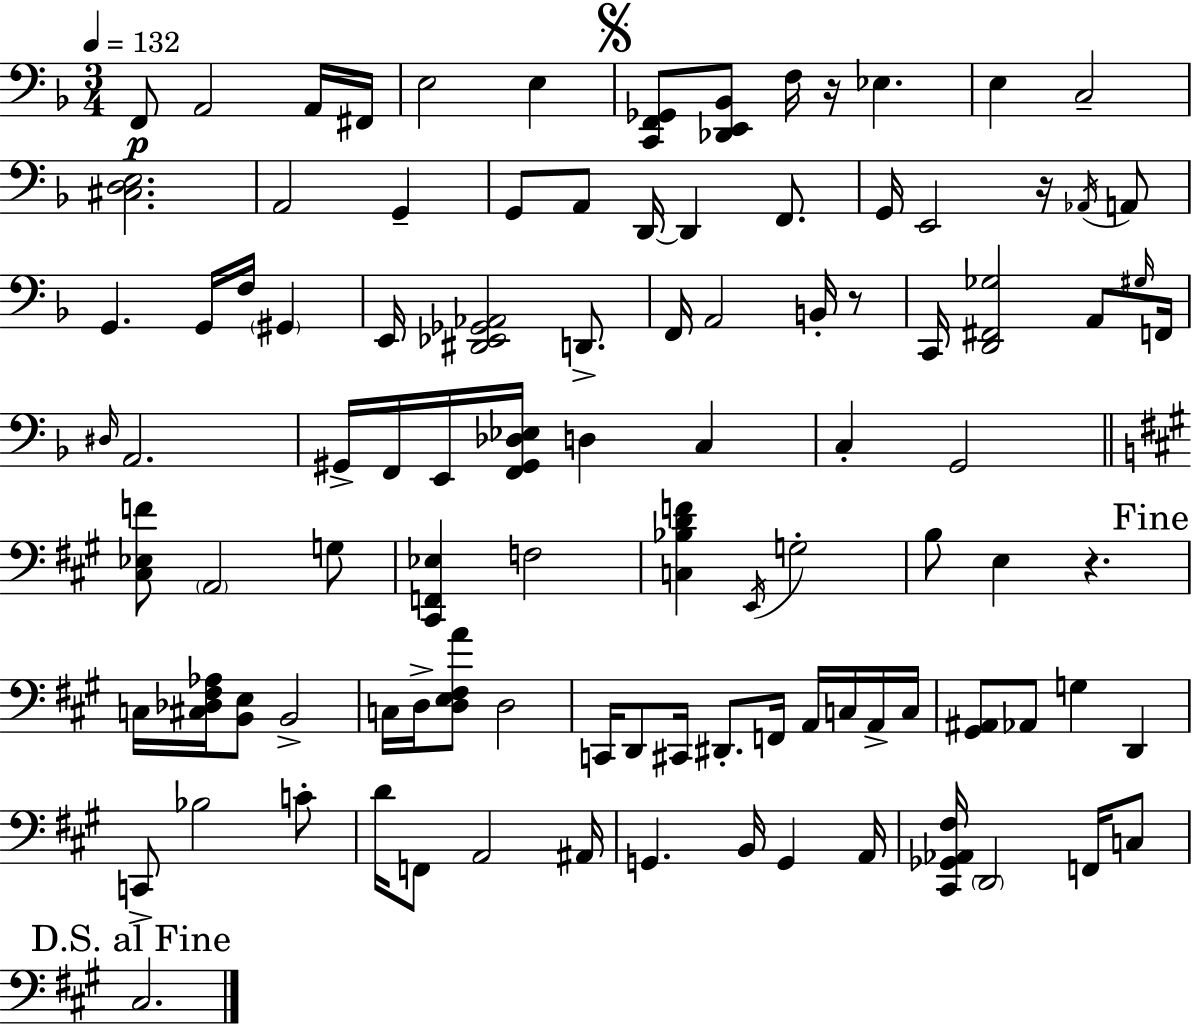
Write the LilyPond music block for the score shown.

{
  \clef bass
  \numericTimeSignature
  \time 3/4
  \key d \minor
  \tempo 4 = 132
  f,8\p a,2 a,16 fis,16 | e2 e4 | \mark \markup { \musicglyph "scripts.segno" } <c, f, ges,>8 <des, e, bes,>8 f16 r16 ees4. | e4 c2-- | \break <cis d e>2. | a,2 g,4-- | g,8 a,8 d,16~ d,4 f,8. | g,16 e,2 r16 \acciaccatura { aes,16 } a,8 | \break g,4. g,16 f16 \parenthesize gis,4 | e,16 <dis, ees, ges, aes,>2 d,8.-> | f,16 a,2 b,16-. r8 | c,16 <d, fis, ges>2 a,8 \grace { gis16 } f,16 | \break \grace { dis16 } a,2. | gis,16-> f,16 e,16 <f, gis, des ees>16 d4 c4 | c4-. g,2 | \bar "||" \break \key a \major <cis ees f'>8 \parenthesize a,2 g8 | <cis, f, ees>4 f2 | <c bes d' f'>4 \acciaccatura { e,16 } g2-. | b8 e4 r4. | \break \once \override Score.RehearsalMark.break-visibility = #begin-of-line-invisible \once \override Score.RehearsalMark.self-alignment-X = #RIGHT \mark "Fine" c16 <cis des fis aes>16 <b, e>8 b,2-> | c16 d16-> <d e fis a'>8 d2 | c,16 d,8 cis,16 dis,8.-. f,16 a,16 c16 a,16-> c16 | <gis, ais,>8 aes,8 g4 d,4 | \break c,8-> bes2 c'8-. | d'16 f,8 a,2 ais,16 | g,4. b,16 g,4 a,16 | <cis, ges, aes, fis>16 \parenthesize d,2 f,16 c8 | \break cis2. | \once \override Score.RehearsalMark.break-visibility = #begin-of-line-invisible \once \override Score.RehearsalMark.self-alignment-X = #RIGHT \mark "D.S. al Fine" \bar "|."
}